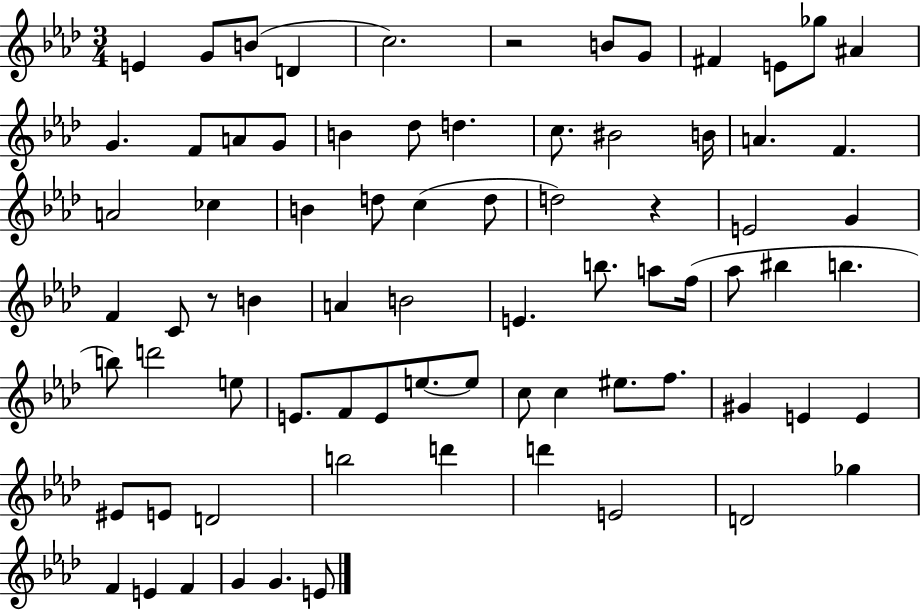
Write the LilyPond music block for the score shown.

{
  \clef treble
  \numericTimeSignature
  \time 3/4
  \key aes \major
  e'4 g'8 b'8( d'4 | c''2.) | r2 b'8 g'8 | fis'4 e'8 ges''8 ais'4 | \break g'4. f'8 a'8 g'8 | b'4 des''8 d''4. | c''8. bis'2 b'16 | a'4. f'4. | \break a'2 ces''4 | b'4 d''8 c''4( d''8 | d''2) r4 | e'2 g'4 | \break f'4 c'8 r8 b'4 | a'4 b'2 | e'4. b''8. a''8 f''16( | aes''8 bis''4 b''4. | \break b''8) d'''2 e''8 | e'8. f'8 e'8 e''8.~ e''8 | c''8 c''4 eis''8. f''8. | gis'4 e'4 e'4 | \break eis'8 e'8 d'2 | b''2 d'''4 | d'''4 e'2 | d'2 ges''4 | \break f'4 e'4 f'4 | g'4 g'4. e'8 | \bar "|."
}